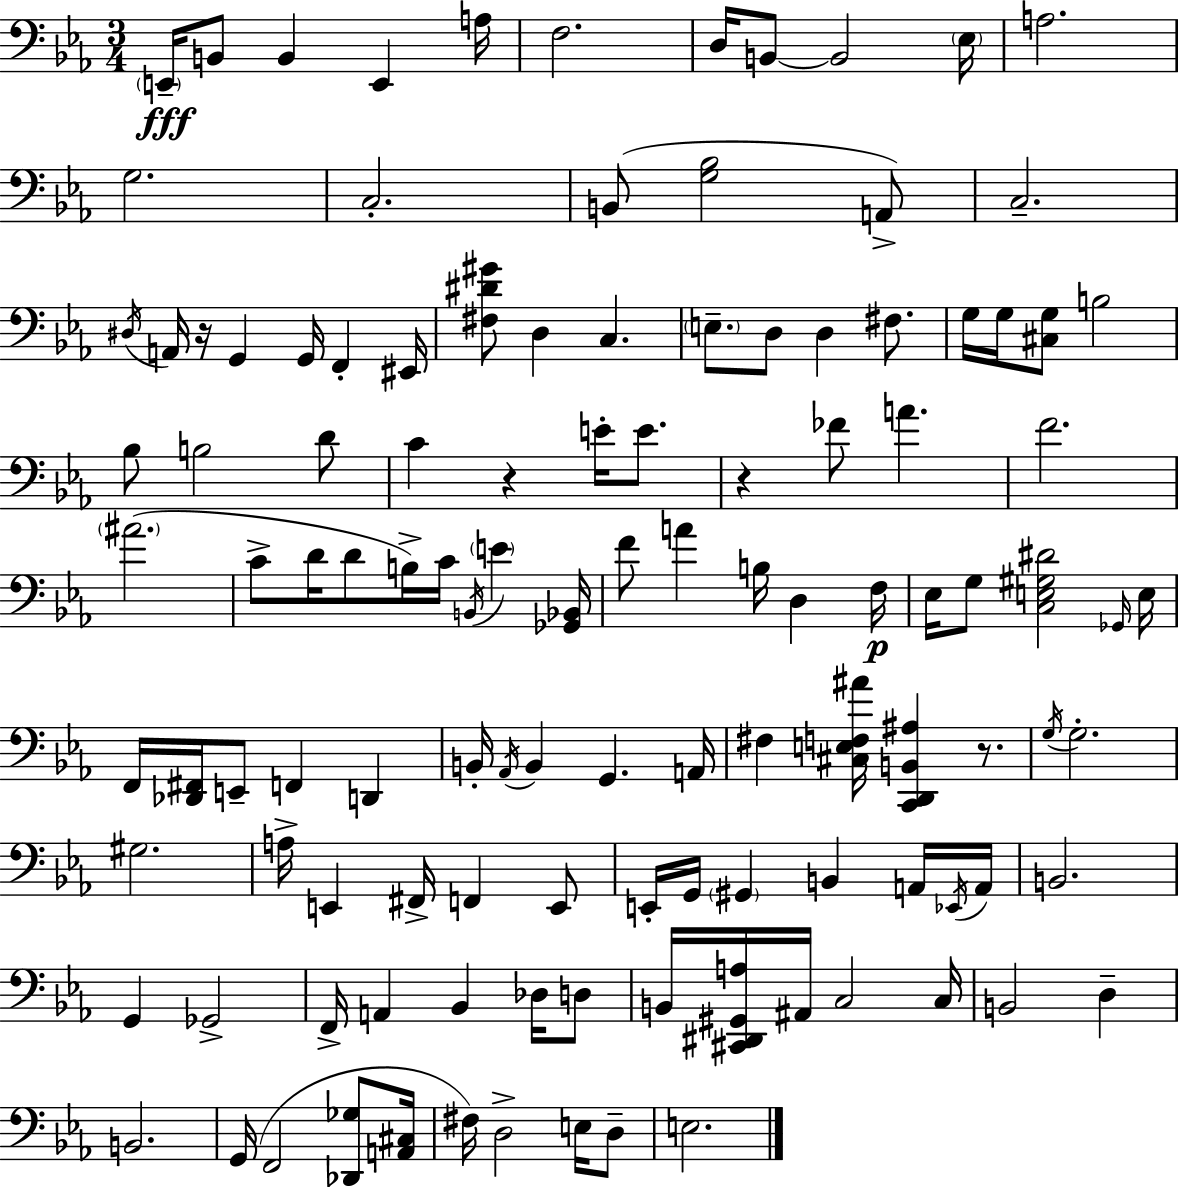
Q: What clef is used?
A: bass